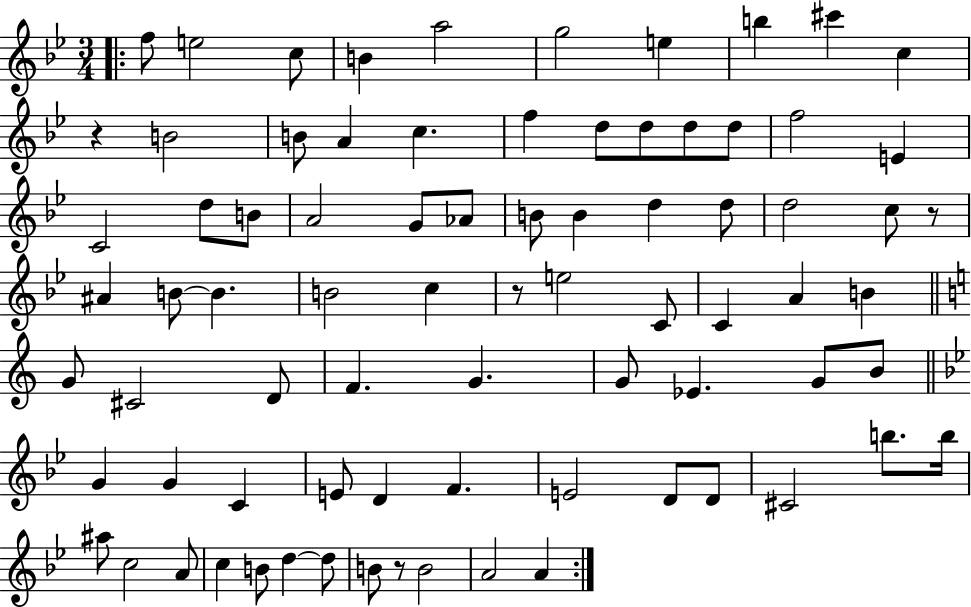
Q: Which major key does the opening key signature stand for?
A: Bb major